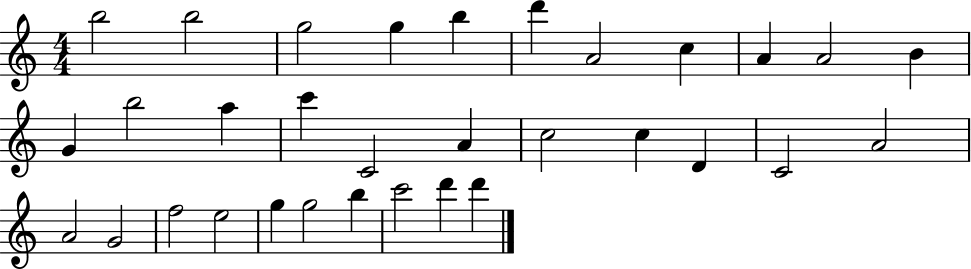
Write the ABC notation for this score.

X:1
T:
M:4/4
L:1/8
K:C
b4 b4 | g4 g2 b2 | d'2 A4 c2 | A2 A4 B2 |
G2 b4 a2 | c'2 C4 A2 | c4 c2 D2 | C4 A4 |
A4 G4 | f4 e4 | g2 g4 b2 | c'4 d'2 d'2 |]